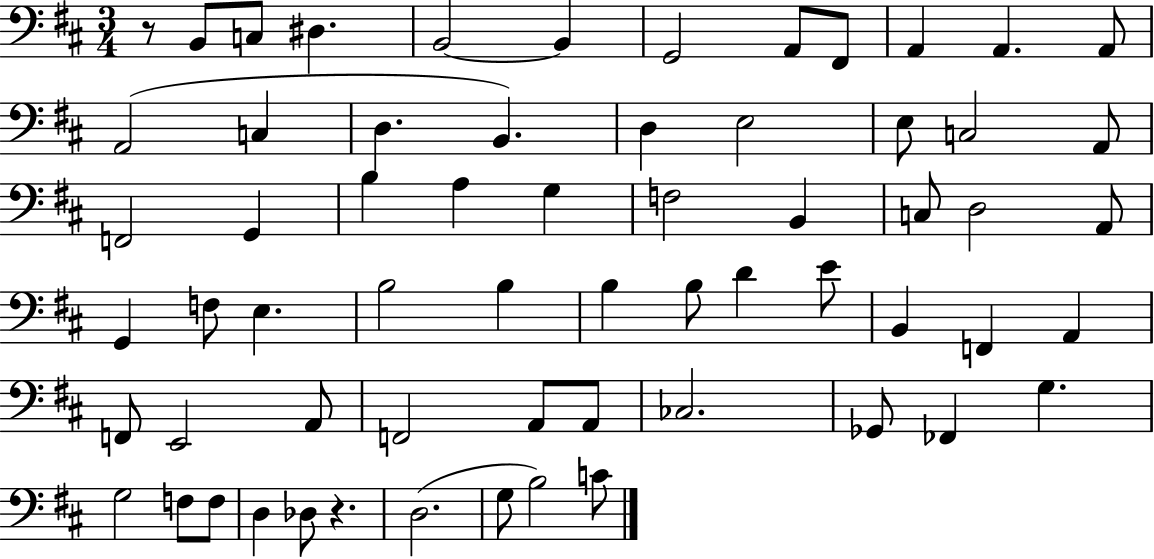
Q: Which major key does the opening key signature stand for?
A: D major